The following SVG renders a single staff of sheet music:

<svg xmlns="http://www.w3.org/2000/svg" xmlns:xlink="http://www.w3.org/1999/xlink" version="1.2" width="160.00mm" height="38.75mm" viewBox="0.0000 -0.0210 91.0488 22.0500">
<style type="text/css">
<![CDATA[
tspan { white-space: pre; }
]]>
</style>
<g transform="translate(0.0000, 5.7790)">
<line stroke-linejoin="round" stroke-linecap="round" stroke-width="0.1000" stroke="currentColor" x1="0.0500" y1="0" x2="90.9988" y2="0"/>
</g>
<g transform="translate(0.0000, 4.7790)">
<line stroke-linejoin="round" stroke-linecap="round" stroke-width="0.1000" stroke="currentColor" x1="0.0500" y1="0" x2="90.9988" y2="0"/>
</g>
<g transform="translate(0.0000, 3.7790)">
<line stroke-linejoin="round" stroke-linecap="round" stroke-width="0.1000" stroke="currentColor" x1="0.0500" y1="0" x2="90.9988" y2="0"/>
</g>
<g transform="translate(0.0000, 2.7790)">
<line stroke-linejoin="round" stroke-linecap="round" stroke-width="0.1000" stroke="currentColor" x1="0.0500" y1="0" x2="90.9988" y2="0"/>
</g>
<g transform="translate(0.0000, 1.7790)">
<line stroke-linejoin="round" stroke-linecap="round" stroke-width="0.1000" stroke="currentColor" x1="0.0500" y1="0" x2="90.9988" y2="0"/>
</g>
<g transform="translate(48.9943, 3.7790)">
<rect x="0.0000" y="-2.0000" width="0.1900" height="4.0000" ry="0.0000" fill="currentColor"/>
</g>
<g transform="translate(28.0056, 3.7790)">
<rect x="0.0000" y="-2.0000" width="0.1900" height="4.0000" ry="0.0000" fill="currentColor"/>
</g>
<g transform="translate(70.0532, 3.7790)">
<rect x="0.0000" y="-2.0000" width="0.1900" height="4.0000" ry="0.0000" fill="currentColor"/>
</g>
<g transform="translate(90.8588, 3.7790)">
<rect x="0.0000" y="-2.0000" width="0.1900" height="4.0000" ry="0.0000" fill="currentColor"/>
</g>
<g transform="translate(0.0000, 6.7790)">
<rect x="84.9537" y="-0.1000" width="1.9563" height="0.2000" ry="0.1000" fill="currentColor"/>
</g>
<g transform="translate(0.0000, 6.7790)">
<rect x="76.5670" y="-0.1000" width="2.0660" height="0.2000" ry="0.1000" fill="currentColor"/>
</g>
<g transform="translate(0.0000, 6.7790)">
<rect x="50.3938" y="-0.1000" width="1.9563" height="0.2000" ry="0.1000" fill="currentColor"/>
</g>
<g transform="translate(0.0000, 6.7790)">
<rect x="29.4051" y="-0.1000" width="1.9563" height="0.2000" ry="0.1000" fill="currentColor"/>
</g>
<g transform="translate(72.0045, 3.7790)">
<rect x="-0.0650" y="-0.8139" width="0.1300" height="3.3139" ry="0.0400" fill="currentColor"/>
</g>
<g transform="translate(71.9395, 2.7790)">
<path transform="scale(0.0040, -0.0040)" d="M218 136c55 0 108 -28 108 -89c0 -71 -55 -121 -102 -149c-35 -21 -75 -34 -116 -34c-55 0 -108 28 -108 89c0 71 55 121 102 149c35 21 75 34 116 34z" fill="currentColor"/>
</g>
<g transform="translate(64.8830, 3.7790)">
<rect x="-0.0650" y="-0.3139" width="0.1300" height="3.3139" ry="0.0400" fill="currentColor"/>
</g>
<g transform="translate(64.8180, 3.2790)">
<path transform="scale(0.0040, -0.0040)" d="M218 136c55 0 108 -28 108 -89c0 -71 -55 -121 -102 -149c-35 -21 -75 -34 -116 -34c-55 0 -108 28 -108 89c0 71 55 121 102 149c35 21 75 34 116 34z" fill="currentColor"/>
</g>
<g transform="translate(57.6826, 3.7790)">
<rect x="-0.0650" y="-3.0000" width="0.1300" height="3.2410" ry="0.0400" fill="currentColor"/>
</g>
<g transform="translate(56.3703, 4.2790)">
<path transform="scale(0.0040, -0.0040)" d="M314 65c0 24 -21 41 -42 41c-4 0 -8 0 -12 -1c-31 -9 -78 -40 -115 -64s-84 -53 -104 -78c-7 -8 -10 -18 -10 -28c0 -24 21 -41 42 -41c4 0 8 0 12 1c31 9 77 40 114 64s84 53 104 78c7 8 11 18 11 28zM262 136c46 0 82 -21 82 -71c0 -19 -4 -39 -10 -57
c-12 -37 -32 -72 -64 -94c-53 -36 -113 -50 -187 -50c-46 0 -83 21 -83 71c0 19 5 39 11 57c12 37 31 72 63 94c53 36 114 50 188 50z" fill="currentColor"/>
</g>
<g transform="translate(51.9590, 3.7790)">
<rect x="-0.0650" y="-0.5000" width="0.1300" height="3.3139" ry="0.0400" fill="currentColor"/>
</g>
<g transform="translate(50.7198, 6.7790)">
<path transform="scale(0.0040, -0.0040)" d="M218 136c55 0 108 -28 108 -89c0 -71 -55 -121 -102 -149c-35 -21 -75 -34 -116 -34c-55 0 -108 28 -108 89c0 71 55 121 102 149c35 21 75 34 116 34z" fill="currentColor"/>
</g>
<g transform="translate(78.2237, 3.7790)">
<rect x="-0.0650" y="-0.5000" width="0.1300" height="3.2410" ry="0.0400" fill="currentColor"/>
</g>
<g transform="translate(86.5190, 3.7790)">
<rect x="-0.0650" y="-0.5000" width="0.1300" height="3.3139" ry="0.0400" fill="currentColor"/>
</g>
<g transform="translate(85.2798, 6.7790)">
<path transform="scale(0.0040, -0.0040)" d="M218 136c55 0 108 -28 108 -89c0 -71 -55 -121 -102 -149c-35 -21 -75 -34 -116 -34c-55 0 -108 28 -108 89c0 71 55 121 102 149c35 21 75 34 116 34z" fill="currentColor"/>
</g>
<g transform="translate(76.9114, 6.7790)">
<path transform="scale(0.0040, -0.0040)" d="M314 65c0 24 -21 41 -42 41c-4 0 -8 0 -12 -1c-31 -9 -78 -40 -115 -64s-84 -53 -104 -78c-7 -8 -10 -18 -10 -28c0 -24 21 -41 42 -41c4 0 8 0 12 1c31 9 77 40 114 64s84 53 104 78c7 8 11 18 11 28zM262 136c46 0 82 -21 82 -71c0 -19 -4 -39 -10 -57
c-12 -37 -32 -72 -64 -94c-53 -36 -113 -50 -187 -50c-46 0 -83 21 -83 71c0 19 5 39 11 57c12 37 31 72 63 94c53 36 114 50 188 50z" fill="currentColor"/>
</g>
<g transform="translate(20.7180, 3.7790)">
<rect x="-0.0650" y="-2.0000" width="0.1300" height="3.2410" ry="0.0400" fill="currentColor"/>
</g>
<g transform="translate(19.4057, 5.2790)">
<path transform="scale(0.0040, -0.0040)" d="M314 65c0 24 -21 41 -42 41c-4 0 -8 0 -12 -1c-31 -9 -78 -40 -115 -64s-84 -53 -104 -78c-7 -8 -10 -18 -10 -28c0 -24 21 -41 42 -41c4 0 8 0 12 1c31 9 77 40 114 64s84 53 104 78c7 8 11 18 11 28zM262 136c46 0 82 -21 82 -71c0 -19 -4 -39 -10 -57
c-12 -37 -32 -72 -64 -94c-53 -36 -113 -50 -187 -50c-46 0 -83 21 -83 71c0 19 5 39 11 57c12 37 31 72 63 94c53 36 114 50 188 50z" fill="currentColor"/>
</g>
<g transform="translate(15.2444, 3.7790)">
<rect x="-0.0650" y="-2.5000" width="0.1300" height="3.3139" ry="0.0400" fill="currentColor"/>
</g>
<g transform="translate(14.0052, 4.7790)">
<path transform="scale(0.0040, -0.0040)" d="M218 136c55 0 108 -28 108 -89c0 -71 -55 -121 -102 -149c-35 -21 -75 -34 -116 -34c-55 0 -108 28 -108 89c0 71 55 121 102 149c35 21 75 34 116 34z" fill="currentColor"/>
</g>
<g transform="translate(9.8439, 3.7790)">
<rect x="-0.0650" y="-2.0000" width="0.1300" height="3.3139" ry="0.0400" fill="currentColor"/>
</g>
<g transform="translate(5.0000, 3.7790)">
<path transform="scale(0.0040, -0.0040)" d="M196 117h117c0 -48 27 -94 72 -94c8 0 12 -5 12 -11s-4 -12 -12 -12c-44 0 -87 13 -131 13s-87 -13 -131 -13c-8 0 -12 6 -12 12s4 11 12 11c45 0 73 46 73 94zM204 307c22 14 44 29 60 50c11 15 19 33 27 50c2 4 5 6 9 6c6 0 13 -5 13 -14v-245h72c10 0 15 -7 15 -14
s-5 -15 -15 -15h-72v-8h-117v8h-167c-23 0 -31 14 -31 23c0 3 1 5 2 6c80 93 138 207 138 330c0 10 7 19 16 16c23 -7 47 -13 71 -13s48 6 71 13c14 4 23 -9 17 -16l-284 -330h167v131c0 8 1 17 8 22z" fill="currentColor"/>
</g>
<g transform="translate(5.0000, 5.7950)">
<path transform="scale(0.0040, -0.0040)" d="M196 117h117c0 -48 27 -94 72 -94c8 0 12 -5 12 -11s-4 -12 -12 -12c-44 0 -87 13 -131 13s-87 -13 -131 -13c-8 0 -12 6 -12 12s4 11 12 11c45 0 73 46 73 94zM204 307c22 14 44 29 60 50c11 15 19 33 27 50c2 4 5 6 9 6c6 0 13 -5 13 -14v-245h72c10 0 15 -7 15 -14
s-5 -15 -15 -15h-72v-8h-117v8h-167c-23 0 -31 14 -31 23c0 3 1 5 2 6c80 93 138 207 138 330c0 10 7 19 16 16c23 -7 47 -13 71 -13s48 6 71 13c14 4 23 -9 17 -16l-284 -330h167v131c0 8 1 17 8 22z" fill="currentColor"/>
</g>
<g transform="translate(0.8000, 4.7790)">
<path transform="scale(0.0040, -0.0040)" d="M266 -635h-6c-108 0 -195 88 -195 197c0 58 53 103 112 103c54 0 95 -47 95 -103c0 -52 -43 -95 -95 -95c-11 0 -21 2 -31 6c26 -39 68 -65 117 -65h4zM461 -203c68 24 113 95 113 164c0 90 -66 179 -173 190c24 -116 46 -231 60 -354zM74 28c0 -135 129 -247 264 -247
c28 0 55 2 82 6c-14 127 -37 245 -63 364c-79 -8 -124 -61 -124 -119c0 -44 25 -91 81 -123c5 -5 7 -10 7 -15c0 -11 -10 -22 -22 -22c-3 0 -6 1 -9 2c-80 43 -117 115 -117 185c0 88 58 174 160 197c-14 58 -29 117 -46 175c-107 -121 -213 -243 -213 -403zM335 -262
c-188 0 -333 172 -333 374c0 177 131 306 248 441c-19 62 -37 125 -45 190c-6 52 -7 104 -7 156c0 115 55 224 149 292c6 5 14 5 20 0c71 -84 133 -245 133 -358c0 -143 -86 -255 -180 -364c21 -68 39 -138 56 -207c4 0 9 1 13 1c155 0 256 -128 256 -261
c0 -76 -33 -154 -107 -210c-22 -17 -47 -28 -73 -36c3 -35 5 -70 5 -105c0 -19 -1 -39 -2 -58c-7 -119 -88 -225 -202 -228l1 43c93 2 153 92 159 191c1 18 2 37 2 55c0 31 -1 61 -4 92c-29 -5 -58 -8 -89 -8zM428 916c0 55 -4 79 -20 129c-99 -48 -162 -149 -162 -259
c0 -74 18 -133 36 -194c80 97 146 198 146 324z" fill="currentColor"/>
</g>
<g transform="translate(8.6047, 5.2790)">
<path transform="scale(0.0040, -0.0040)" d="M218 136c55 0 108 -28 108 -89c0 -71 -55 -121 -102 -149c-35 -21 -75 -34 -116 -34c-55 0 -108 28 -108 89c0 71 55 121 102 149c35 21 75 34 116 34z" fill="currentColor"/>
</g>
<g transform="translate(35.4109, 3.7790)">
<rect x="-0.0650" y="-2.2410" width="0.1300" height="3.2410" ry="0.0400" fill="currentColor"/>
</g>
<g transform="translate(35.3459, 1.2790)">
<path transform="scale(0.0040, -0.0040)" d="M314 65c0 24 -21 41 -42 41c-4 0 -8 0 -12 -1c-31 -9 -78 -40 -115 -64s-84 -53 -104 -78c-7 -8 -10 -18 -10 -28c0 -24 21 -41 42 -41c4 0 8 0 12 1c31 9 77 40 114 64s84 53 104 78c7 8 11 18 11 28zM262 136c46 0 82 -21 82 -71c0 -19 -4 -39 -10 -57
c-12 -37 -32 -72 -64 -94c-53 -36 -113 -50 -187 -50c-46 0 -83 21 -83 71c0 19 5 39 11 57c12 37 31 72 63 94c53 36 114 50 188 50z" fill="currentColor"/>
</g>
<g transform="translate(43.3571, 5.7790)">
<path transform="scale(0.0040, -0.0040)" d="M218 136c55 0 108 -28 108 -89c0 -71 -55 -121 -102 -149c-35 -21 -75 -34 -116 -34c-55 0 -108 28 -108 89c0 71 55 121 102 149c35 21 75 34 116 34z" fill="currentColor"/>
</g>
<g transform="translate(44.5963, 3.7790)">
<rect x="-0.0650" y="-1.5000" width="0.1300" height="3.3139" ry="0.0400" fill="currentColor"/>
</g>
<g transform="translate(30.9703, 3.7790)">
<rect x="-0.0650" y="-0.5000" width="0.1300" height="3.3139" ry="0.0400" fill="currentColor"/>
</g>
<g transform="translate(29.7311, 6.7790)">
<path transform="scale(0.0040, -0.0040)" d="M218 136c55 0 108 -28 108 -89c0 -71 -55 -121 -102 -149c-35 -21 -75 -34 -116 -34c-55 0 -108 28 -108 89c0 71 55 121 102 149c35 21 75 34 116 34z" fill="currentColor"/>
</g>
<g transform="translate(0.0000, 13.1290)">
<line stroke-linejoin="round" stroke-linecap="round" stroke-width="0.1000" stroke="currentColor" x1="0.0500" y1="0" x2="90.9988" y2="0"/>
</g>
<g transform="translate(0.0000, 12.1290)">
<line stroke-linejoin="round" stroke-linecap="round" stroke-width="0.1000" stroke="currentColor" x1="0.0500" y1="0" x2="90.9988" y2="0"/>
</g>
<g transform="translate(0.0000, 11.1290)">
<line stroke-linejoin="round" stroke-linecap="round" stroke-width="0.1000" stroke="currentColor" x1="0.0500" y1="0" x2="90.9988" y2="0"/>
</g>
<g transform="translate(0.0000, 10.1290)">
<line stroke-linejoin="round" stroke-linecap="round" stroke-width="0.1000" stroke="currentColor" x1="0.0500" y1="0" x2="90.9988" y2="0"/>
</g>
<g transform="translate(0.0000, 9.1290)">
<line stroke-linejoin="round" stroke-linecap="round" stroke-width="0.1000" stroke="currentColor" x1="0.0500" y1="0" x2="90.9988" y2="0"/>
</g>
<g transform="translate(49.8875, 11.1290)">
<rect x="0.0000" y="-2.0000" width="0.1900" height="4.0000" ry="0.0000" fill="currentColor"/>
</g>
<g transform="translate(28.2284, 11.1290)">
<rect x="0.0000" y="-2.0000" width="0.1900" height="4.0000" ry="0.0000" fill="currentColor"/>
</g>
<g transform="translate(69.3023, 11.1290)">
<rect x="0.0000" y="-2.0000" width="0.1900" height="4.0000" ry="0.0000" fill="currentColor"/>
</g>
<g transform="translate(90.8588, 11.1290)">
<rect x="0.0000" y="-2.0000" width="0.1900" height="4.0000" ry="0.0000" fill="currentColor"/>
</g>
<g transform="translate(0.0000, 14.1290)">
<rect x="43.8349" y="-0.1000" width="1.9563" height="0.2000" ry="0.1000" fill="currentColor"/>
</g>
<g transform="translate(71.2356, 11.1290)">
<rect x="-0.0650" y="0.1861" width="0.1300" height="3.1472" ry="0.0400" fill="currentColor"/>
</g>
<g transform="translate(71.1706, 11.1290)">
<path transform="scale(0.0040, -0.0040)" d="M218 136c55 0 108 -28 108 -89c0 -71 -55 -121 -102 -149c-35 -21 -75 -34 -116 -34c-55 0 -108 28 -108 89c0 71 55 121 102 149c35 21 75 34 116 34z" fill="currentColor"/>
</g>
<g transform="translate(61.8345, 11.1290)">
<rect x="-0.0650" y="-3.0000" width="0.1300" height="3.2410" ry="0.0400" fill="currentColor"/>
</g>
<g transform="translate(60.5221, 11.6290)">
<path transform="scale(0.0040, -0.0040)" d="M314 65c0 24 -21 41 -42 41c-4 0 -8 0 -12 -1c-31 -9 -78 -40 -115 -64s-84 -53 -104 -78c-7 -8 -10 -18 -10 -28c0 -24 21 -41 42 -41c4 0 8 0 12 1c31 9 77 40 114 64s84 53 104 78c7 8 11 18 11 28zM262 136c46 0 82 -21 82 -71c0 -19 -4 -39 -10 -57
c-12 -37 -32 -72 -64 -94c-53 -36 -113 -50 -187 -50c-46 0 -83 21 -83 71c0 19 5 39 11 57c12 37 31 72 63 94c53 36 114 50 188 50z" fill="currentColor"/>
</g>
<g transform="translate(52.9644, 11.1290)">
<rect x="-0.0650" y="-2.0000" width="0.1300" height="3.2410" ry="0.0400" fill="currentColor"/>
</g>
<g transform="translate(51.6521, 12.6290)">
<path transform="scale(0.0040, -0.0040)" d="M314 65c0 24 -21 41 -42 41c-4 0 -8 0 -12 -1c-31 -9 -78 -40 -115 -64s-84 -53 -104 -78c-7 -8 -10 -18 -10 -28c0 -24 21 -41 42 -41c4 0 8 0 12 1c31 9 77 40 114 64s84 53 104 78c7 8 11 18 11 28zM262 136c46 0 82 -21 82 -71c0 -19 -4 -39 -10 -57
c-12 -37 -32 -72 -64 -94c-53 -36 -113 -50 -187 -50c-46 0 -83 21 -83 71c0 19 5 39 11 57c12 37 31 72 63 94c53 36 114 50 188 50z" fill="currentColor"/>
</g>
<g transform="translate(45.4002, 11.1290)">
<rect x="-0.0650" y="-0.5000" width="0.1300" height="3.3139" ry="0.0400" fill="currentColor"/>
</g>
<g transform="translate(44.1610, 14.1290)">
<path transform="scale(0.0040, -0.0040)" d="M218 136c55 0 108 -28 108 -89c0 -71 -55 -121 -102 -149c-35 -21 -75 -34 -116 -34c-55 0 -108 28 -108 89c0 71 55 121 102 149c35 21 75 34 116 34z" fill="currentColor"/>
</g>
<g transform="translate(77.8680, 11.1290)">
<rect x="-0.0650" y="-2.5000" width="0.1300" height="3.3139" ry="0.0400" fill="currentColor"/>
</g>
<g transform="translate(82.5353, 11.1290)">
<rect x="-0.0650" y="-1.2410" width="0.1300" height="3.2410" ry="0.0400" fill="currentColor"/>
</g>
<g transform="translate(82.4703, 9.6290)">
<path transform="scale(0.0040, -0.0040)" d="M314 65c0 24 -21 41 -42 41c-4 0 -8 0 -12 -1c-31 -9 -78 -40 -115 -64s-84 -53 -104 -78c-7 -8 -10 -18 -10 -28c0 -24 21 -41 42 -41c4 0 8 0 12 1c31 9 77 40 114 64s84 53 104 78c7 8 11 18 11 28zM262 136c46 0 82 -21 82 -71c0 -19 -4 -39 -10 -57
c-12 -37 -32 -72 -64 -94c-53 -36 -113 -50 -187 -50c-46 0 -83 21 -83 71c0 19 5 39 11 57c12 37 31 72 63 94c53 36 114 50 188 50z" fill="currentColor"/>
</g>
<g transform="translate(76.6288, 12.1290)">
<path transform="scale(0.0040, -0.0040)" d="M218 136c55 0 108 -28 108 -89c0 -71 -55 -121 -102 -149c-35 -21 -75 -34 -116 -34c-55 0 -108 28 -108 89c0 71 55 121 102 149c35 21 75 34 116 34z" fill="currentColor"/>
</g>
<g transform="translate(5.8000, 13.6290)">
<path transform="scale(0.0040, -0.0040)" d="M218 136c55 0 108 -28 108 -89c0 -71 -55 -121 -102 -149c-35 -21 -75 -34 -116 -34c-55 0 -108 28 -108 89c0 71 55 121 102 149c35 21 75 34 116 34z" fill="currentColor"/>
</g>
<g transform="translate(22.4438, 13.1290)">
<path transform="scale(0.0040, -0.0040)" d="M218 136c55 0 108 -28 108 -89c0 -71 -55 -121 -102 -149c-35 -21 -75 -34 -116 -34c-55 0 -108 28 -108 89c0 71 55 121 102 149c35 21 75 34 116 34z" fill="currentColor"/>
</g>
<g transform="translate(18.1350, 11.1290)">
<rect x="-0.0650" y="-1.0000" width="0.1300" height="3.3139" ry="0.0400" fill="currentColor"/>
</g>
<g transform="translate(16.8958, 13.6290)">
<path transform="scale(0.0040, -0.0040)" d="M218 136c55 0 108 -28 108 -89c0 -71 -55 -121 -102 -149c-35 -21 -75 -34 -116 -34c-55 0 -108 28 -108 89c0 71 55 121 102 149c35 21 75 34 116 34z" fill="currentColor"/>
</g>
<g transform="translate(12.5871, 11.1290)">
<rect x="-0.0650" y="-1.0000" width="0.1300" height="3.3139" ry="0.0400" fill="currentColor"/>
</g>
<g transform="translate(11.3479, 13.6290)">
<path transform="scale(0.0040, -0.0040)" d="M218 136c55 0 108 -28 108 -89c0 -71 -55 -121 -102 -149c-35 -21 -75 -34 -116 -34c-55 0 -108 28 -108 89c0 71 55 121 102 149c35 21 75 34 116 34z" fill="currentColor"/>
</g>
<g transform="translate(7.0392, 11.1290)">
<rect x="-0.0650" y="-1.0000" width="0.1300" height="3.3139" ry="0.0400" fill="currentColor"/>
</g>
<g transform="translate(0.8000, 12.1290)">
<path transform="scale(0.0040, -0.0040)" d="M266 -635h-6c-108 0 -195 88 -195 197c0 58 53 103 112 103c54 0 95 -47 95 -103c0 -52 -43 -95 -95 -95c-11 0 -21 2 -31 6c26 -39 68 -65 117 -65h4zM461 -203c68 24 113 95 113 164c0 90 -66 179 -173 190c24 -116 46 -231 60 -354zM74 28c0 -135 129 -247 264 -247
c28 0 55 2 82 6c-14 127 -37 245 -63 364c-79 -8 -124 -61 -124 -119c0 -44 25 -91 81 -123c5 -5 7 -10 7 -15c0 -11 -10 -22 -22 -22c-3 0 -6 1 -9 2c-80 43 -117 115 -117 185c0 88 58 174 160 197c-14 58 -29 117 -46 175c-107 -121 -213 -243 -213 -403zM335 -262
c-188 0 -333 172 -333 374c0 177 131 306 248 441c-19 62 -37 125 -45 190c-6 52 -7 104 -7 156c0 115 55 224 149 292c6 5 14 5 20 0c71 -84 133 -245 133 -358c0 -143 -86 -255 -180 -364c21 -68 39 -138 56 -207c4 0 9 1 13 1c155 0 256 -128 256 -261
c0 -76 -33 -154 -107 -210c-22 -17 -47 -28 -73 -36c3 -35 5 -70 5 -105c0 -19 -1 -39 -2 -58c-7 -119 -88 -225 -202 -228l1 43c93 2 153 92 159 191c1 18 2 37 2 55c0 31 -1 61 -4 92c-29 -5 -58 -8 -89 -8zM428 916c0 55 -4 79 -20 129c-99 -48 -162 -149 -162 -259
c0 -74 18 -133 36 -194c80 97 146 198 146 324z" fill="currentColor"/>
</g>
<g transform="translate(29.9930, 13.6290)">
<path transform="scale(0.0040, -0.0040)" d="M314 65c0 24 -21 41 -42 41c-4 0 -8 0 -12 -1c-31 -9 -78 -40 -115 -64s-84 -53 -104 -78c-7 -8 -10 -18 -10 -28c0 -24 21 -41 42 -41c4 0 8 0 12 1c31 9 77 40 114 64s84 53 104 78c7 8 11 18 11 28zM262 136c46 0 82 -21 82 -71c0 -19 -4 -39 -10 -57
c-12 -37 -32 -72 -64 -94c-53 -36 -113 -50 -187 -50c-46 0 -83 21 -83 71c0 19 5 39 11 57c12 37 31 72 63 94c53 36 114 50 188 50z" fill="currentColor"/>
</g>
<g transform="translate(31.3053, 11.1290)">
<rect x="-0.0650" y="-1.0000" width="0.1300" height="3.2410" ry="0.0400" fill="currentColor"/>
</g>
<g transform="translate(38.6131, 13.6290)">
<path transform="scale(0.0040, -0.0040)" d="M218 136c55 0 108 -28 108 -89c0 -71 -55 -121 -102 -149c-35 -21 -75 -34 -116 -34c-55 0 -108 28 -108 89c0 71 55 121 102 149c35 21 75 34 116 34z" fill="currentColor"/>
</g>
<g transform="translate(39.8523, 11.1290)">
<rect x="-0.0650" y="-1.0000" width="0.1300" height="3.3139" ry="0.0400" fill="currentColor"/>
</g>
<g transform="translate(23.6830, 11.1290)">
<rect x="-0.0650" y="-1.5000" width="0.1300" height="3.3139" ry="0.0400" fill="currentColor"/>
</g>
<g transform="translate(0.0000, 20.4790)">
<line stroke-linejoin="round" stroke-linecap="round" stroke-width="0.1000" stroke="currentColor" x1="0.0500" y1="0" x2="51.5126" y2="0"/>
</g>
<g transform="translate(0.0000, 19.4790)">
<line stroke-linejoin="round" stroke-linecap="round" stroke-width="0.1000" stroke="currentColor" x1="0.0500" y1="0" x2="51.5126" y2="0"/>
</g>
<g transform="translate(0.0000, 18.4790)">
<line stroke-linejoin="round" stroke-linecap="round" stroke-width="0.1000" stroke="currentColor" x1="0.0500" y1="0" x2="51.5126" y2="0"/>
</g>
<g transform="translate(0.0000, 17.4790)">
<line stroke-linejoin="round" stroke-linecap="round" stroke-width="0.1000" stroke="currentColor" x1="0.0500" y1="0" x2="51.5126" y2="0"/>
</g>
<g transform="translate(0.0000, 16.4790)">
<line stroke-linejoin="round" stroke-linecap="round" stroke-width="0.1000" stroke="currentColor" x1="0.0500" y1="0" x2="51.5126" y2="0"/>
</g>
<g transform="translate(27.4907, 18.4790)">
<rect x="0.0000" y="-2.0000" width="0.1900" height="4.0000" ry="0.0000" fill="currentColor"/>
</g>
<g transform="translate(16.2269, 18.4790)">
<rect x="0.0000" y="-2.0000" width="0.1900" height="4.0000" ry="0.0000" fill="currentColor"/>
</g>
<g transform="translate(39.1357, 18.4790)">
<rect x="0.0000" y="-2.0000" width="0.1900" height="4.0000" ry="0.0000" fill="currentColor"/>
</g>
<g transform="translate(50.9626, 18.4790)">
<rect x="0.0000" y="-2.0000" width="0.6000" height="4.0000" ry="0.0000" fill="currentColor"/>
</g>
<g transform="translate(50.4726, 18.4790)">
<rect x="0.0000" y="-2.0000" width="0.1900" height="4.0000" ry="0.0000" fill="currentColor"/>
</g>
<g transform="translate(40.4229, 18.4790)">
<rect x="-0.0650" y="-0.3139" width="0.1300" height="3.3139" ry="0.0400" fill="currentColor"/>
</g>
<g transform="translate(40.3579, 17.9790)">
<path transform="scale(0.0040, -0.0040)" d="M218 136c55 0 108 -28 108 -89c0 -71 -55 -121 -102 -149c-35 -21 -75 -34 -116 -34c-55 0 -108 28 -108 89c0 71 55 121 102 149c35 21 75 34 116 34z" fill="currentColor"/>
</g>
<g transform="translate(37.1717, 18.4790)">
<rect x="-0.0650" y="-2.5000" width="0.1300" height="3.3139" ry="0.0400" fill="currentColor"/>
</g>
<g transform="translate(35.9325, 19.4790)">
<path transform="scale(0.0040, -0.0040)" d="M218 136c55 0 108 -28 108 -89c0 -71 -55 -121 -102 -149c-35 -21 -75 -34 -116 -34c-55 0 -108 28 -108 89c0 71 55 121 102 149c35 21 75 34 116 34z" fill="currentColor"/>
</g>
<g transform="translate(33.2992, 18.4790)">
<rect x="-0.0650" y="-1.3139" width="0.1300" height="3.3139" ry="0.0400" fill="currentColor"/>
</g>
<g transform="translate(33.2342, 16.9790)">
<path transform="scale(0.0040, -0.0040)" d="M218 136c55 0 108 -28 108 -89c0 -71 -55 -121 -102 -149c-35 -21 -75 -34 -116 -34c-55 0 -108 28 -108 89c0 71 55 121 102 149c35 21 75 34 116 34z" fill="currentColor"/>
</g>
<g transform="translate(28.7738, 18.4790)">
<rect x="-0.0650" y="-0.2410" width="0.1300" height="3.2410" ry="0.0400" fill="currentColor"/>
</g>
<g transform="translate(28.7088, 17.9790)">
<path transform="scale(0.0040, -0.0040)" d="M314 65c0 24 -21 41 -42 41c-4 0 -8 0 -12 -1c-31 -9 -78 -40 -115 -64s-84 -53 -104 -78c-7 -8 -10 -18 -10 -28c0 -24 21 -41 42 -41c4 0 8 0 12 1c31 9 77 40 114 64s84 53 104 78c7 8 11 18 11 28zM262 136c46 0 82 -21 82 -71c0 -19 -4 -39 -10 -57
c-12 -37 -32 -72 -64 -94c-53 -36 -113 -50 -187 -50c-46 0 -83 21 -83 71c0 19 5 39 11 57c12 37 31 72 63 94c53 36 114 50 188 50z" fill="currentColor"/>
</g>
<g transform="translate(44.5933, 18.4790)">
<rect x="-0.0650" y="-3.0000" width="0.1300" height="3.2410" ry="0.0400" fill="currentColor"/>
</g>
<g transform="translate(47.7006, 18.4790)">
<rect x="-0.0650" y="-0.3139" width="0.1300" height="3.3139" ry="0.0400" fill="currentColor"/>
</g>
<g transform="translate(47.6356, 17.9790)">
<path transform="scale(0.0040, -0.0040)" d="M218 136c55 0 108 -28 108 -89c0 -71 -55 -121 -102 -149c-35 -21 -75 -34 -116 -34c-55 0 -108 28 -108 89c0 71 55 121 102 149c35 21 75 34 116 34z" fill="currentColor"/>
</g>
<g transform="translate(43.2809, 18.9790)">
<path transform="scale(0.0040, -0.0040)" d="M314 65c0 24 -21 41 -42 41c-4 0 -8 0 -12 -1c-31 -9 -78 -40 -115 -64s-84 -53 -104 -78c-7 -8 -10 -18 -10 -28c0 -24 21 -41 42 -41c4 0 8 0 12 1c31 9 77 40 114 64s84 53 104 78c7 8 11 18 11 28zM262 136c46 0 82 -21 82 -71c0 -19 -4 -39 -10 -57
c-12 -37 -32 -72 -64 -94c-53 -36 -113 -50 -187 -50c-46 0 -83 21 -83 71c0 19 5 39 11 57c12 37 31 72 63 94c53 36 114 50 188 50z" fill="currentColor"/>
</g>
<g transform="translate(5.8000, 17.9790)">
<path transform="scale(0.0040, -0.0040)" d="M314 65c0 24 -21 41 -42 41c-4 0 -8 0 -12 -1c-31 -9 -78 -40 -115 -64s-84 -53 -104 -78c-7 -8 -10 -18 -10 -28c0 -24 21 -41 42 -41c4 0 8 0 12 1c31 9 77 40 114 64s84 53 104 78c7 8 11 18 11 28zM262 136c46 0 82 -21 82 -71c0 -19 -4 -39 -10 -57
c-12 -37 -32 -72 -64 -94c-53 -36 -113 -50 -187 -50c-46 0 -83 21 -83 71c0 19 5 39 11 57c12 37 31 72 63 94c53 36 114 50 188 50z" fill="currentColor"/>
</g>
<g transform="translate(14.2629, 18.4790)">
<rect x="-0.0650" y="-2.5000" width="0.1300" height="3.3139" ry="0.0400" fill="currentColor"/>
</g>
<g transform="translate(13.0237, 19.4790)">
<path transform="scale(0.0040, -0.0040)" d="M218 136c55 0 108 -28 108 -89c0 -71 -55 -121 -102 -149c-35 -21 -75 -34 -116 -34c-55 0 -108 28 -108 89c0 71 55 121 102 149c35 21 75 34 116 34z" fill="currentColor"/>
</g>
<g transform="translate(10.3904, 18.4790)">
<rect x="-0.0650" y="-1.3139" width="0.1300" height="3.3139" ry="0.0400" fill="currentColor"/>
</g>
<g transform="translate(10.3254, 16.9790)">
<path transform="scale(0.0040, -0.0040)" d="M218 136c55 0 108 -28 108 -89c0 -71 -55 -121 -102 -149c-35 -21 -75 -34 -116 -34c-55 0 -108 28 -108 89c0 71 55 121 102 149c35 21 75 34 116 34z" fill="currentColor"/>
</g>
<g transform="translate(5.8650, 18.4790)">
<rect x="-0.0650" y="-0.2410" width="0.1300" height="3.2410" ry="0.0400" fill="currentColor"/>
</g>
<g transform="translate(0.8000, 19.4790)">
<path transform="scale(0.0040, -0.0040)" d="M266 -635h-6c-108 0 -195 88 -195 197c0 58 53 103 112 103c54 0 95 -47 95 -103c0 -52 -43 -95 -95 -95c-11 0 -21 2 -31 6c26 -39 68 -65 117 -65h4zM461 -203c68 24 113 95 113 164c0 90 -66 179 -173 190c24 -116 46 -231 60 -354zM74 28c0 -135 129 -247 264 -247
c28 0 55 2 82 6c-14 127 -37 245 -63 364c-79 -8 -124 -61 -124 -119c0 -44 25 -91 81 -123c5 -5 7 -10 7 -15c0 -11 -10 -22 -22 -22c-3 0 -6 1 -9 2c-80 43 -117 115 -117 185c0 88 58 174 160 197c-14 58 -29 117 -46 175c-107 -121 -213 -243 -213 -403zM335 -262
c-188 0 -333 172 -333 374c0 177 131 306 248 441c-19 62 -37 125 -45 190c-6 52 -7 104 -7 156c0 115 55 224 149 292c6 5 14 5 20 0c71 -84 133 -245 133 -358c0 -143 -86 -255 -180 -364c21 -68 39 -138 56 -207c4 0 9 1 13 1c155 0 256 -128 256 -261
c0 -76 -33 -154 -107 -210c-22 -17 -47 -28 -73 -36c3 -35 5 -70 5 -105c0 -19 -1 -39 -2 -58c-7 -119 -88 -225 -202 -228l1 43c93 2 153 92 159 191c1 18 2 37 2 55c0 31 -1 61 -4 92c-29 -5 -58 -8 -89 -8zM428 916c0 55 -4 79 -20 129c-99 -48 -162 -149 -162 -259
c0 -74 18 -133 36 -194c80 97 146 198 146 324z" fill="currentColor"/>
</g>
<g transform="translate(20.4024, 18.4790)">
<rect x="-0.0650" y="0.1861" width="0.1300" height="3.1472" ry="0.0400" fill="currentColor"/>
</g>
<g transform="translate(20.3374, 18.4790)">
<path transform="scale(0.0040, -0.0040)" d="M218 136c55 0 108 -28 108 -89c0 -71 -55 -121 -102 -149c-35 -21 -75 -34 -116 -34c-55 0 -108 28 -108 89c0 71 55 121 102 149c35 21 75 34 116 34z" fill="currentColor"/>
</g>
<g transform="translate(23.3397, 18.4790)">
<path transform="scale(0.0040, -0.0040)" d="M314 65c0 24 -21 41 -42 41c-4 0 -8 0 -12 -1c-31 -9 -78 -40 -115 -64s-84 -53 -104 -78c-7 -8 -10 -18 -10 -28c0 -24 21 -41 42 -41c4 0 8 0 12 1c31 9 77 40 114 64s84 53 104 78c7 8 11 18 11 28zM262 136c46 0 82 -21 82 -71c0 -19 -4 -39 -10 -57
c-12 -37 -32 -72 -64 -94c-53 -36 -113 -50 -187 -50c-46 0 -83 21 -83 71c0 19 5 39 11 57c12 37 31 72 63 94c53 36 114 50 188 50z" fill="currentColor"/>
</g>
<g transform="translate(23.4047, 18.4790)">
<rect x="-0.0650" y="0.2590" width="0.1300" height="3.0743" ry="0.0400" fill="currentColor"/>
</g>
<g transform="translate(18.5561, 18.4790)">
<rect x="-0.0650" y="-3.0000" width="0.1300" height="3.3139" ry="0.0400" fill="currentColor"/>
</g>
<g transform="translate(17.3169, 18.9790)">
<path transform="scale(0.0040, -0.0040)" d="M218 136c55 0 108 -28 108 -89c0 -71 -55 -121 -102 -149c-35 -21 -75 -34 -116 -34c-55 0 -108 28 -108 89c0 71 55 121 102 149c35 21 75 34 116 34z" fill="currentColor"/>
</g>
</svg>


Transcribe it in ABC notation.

X:1
T:
M:4/4
L:1/8
K:C
F2 G2 F4 | C2 g4 E2 | C2 A4 c2 | d2 C4 C2 |
D2 D2 D2 E2 | D4 D2 C2 | F4 A4 | B2 G2 e4 |
c4 e2 G2 | A2 B2 B4 | c4 e2 G2 | c2 A4 c2 |]